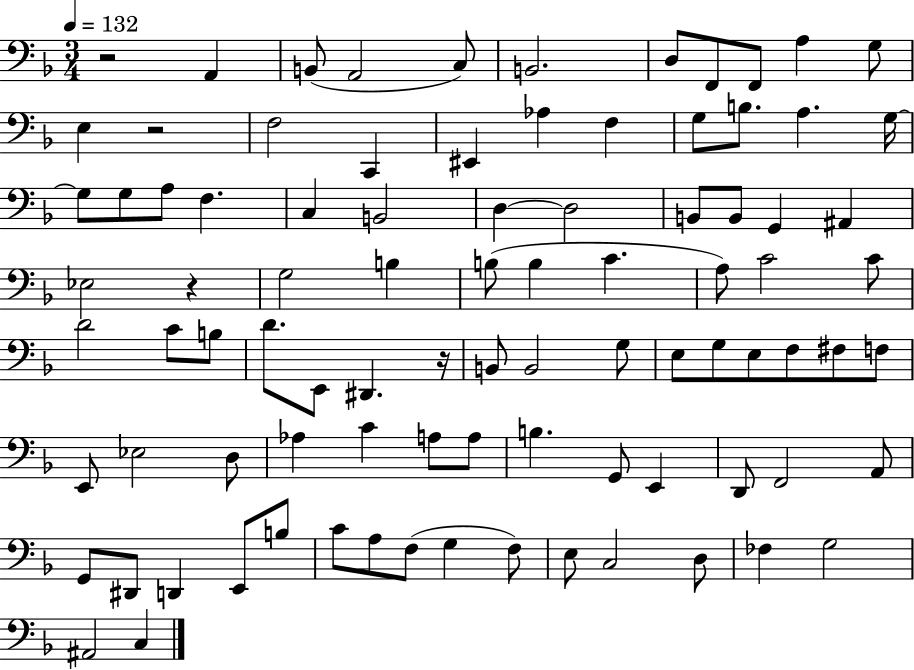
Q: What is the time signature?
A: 3/4